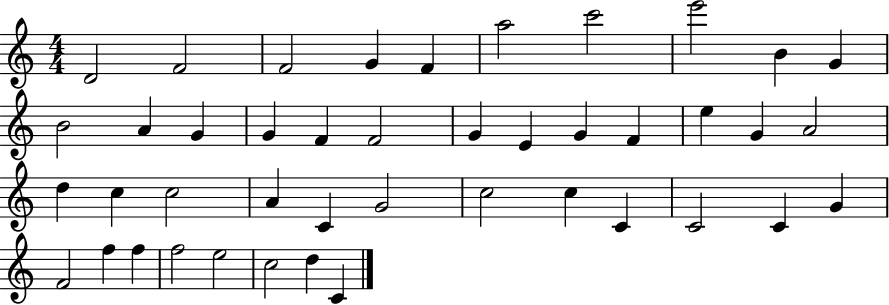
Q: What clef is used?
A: treble